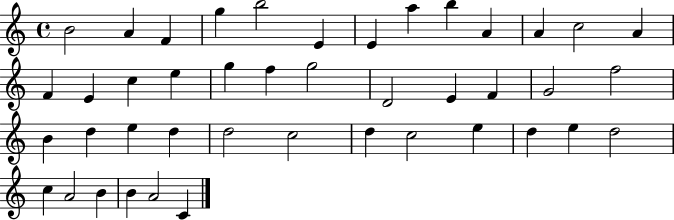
B4/h A4/q F4/q G5/q B5/h E4/q E4/q A5/q B5/q A4/q A4/q C5/h A4/q F4/q E4/q C5/q E5/q G5/q F5/q G5/h D4/h E4/q F4/q G4/h F5/h B4/q D5/q E5/q D5/q D5/h C5/h D5/q C5/h E5/q D5/q E5/q D5/h C5/q A4/h B4/q B4/q A4/h C4/q